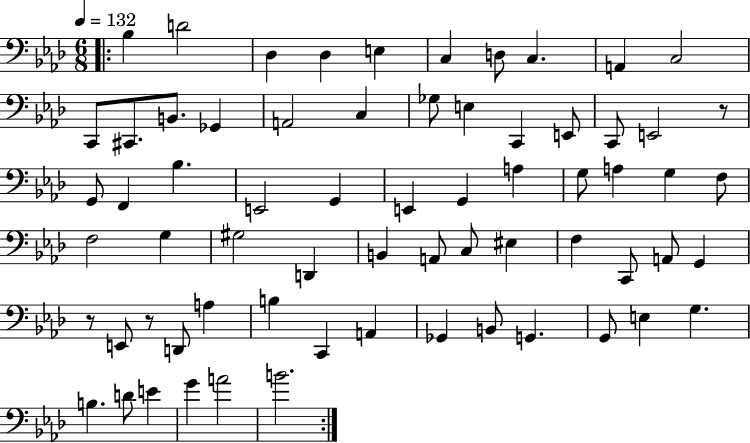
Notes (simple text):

Bb3/q D4/h Db3/q Db3/q E3/q C3/q D3/e C3/q. A2/q C3/h C2/e C#2/e. B2/e. Gb2/q A2/h C3/q Gb3/e E3/q C2/q E2/e C2/e E2/h R/e G2/e F2/q Bb3/q. E2/h G2/q E2/q G2/q A3/q G3/e A3/q G3/q F3/e F3/h G3/q G#3/h D2/q B2/q A2/e C3/e E#3/q F3/q C2/e A2/e G2/q R/e E2/e R/e D2/e A3/q B3/q C2/q A2/q Gb2/q B2/e G2/q. G2/e E3/q G3/q. B3/q. D4/e E4/q G4/q A4/h B4/h.